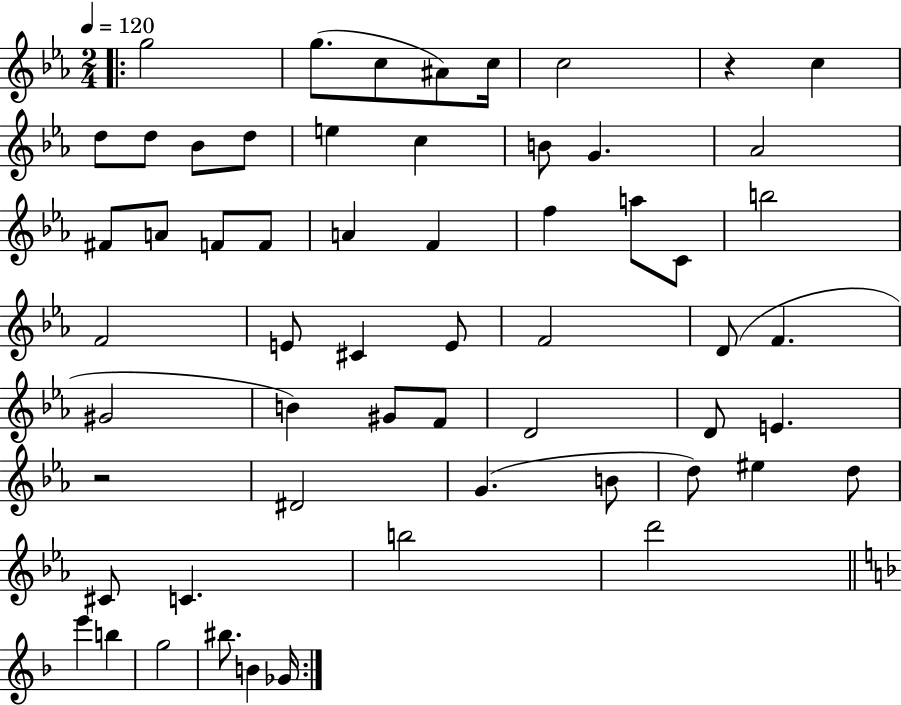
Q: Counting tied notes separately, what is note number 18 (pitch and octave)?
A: A4